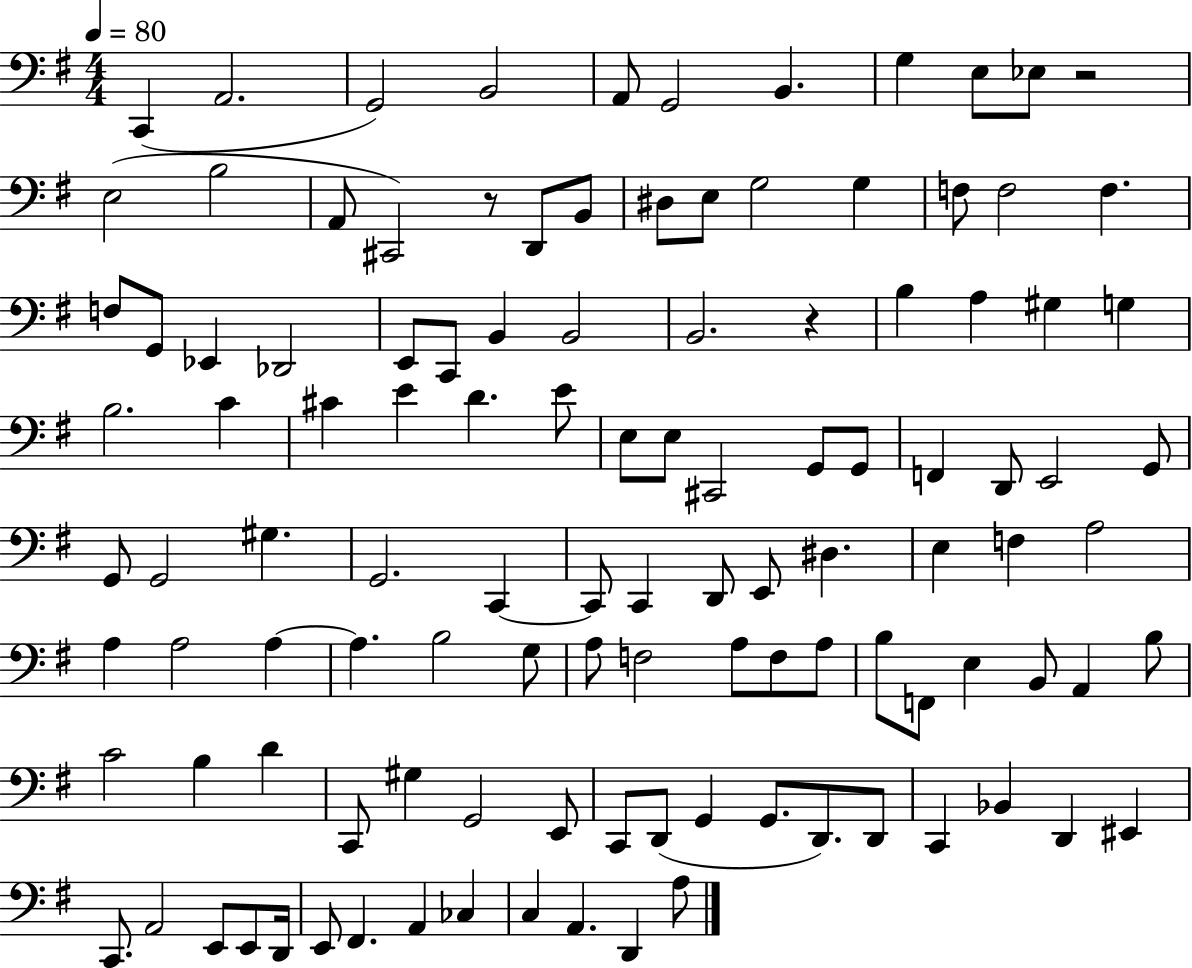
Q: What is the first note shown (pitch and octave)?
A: C2